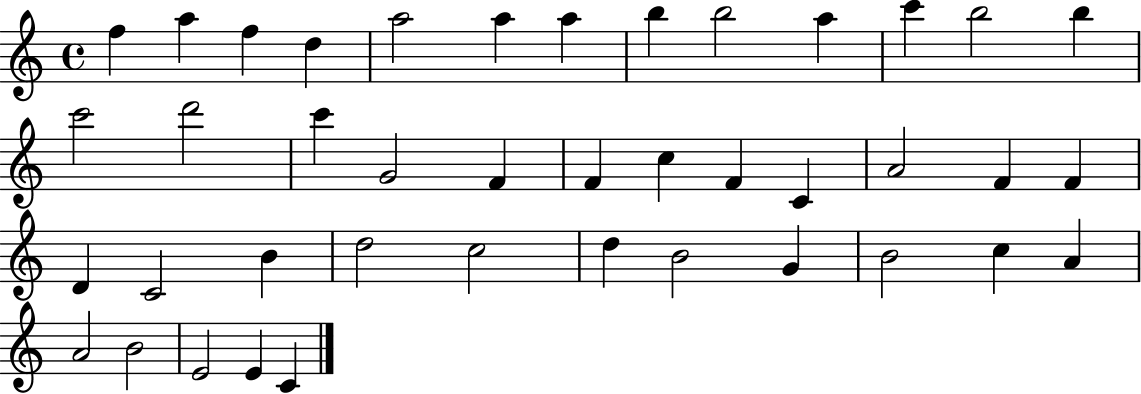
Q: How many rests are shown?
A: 0